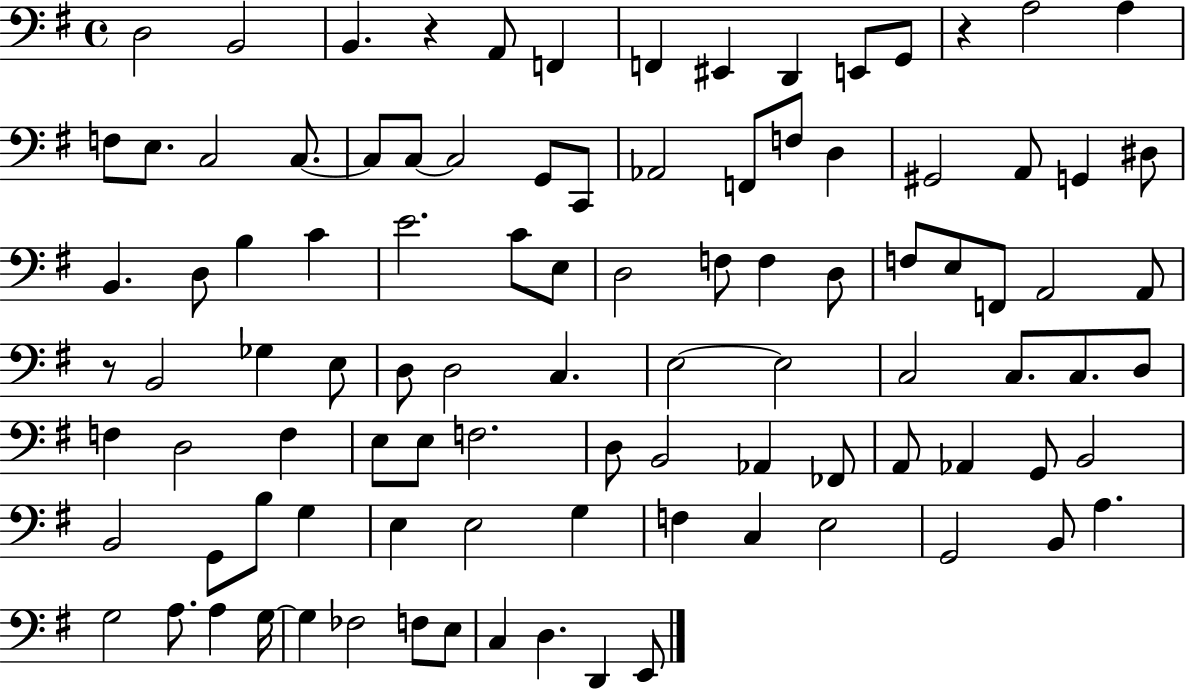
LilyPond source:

{
  \clef bass
  \time 4/4
  \defaultTimeSignature
  \key g \major
  d2 b,2 | b,4. r4 a,8 f,4 | f,4 eis,4 d,4 e,8 g,8 | r4 a2 a4 | \break f8 e8. c2 c8.~ | c8 c8~ c2 g,8 c,8 | aes,2 f,8 f8 d4 | gis,2 a,8 g,4 dis8 | \break b,4. d8 b4 c'4 | e'2. c'8 e8 | d2 f8 f4 d8 | f8 e8 f,8 a,2 a,8 | \break r8 b,2 ges4 e8 | d8 d2 c4. | e2~ e2 | c2 c8. c8. d8 | \break f4 d2 f4 | e8 e8 f2. | d8 b,2 aes,4 fes,8 | a,8 aes,4 g,8 b,2 | \break b,2 g,8 b8 g4 | e4 e2 g4 | f4 c4 e2 | g,2 b,8 a4. | \break g2 a8. a4 g16~ | g4 fes2 f8 e8 | c4 d4. d,4 e,8 | \bar "|."
}